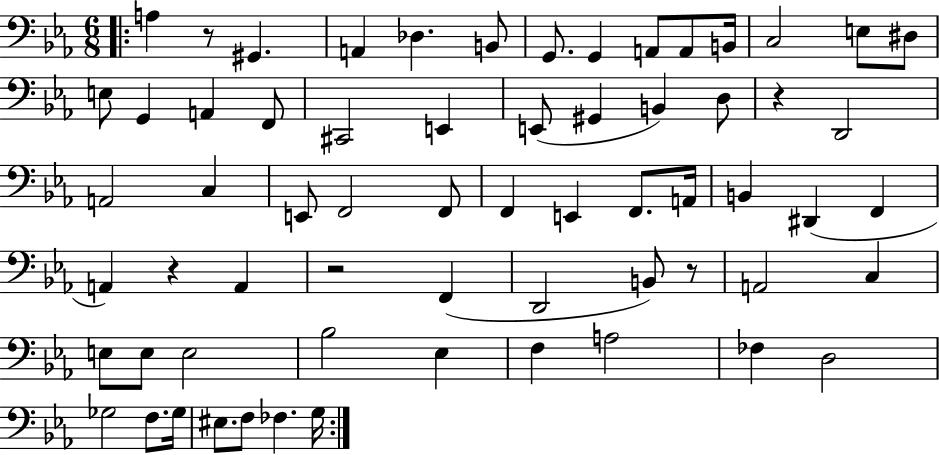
A3/q R/e G#2/q. A2/q Db3/q. B2/e G2/e. G2/q A2/e A2/e B2/s C3/h E3/e D#3/e E3/e G2/q A2/q F2/e C#2/h E2/q E2/e G#2/q B2/q D3/e R/q D2/h A2/h C3/q E2/e F2/h F2/e F2/q E2/q F2/e. A2/s B2/q D#2/q F2/q A2/q R/q A2/q R/h F2/q D2/h B2/e R/e A2/h C3/q E3/e E3/e E3/h Bb3/h Eb3/q F3/q A3/h Fb3/q D3/h Gb3/h F3/e. Gb3/s E#3/e. F3/e Fb3/q. G3/s